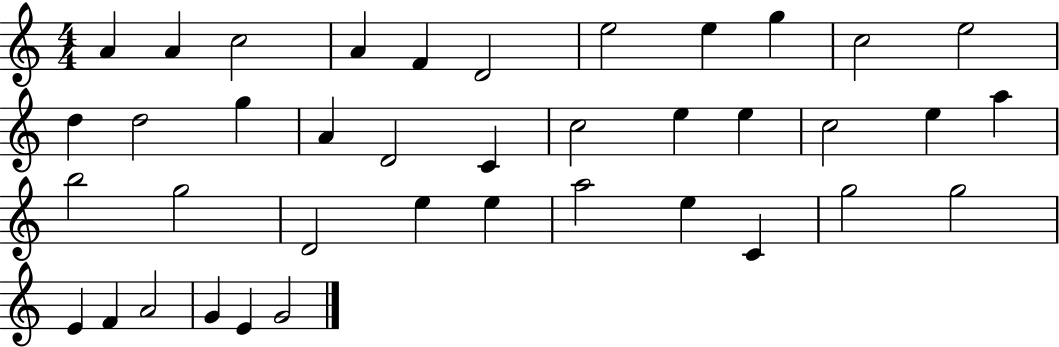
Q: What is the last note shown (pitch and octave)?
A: G4